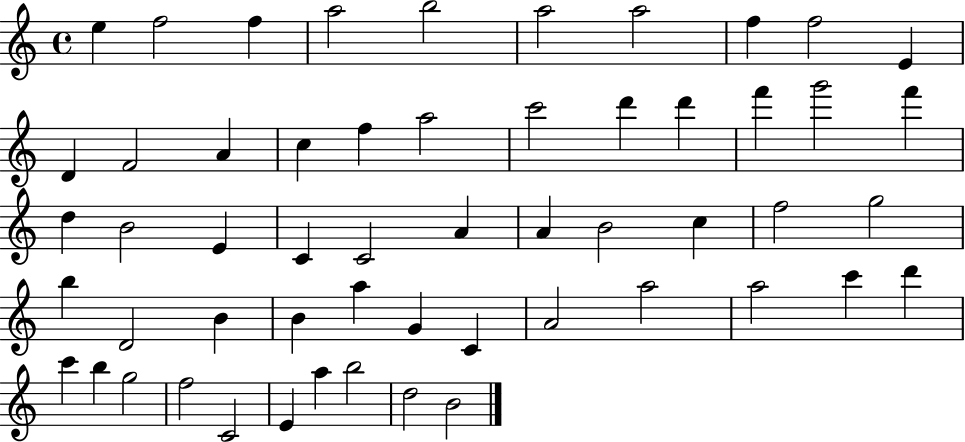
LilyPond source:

{
  \clef treble
  \time 4/4
  \defaultTimeSignature
  \key c \major
  e''4 f''2 f''4 | a''2 b''2 | a''2 a''2 | f''4 f''2 e'4 | \break d'4 f'2 a'4 | c''4 f''4 a''2 | c'''2 d'''4 d'''4 | f'''4 g'''2 f'''4 | \break d''4 b'2 e'4 | c'4 c'2 a'4 | a'4 b'2 c''4 | f''2 g''2 | \break b''4 d'2 b'4 | b'4 a''4 g'4 c'4 | a'2 a''2 | a''2 c'''4 d'''4 | \break c'''4 b''4 g''2 | f''2 c'2 | e'4 a''4 b''2 | d''2 b'2 | \break \bar "|."
}